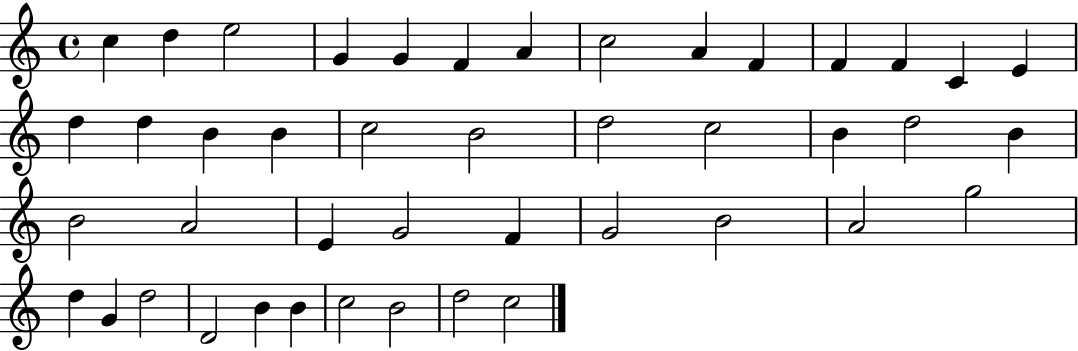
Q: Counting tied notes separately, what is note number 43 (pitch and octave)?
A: D5